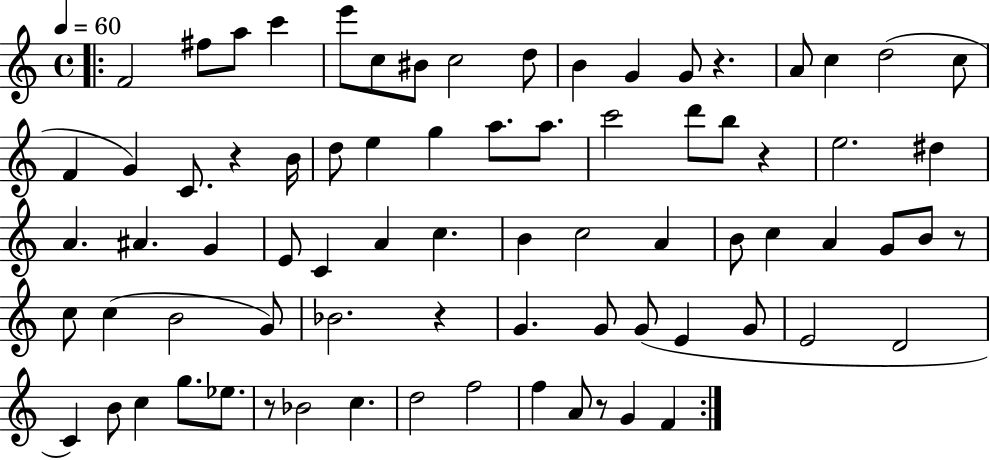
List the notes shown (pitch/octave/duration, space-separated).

F4/h F#5/e A5/e C6/q E6/e C5/e B#4/e C5/h D5/e B4/q G4/q G4/e R/q. A4/e C5/q D5/h C5/e F4/q G4/q C4/e. R/q B4/s D5/e E5/q G5/q A5/e. A5/e. C6/h D6/e B5/e R/q E5/h. D#5/q A4/q. A#4/q. G4/q E4/e C4/q A4/q C5/q. B4/q C5/h A4/q B4/e C5/q A4/q G4/e B4/e R/e C5/e C5/q B4/h G4/e Bb4/h. R/q G4/q. G4/e G4/e E4/q G4/e E4/h D4/h C4/q B4/e C5/q G5/e. Eb5/e. R/e Bb4/h C5/q. D5/h F5/h F5/q A4/e R/e G4/q F4/q